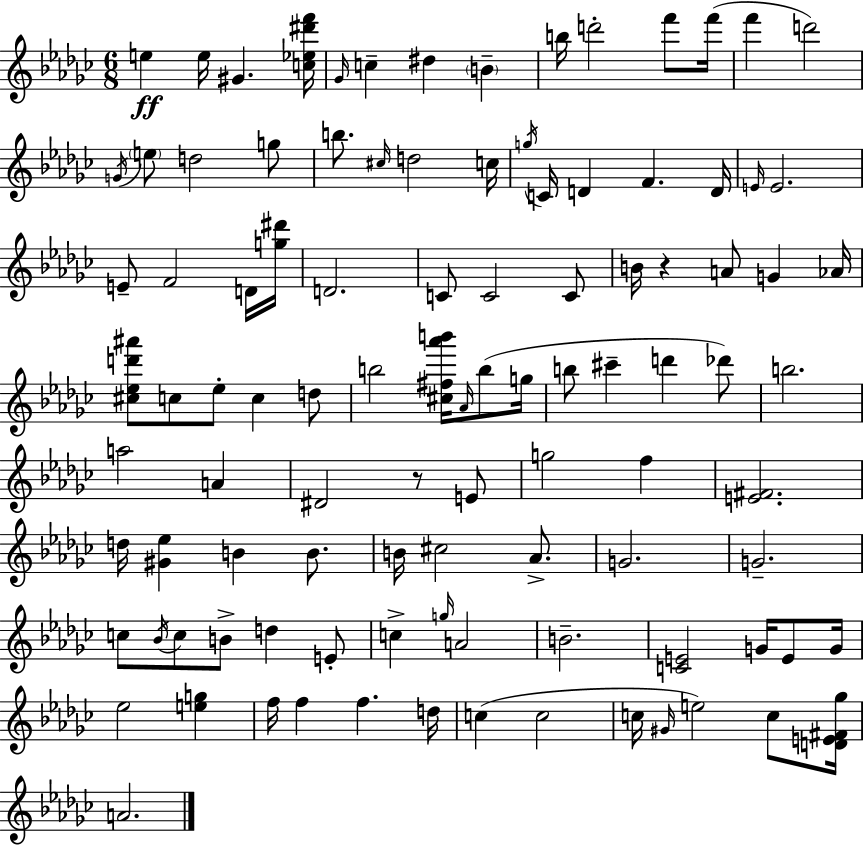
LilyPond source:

{
  \clef treble
  \numericTimeSignature
  \time 6/8
  \key ees \minor
  e''4\ff e''16 gis'4. <c'' ees'' dis''' f'''>16 | \grace { ges'16 } c''4-- dis''4 \parenthesize b'4-- | b''16 d'''2-. f'''8 f'''16( | f'''4 d'''2) | \break \acciaccatura { g'16 } \parenthesize e''8 d''2 g''8 | b''8. \grace { cis''16 } d''2 c''16 | \acciaccatura { g''16 } c'16 d'4 f'4. d'16 | \grace { e'16 } e'2. | \break e'8-- f'2 d'16 <g'' dis'''>16 | d'2. | c'8 c'2 c'8 | b'16 r4 a'8 g'4 aes'16 | \break <cis'' ees'' d''' ais'''>8 c''8 ees''8-. c''4 d''8 | b''2 <cis'' fis'' aes''' b'''>16 \grace { aes'16 } b''8( g''16 | b''8 cis'''4-- d'''4 des'''8) | b''2. | \break a''2 a'4 | dis'2 r8 e'8 | g''2 f''4 | <e' fis'>2. | \break d''16 <gis' ees''>4 b'4 b'8. | b'16 cis''2 aes'8.-> | g'2. | g'2.-- | \break c''8 \acciaccatura { bes'16 } c''8 b'8-> d''4 e'8-. | c''4-> \grace { g''16 } a'2 | b'2.-- | <c' e'>2 g'16 e'8 g'16 | \break ees''2 <e'' g''>4 | f''16 f''4 f''4. d''16 | c''4( c''2 | c''16 \grace { gis'16 }) e''2 c''8 <d' e' fis' ges''>16 | \break a'2. | \bar "|."
}